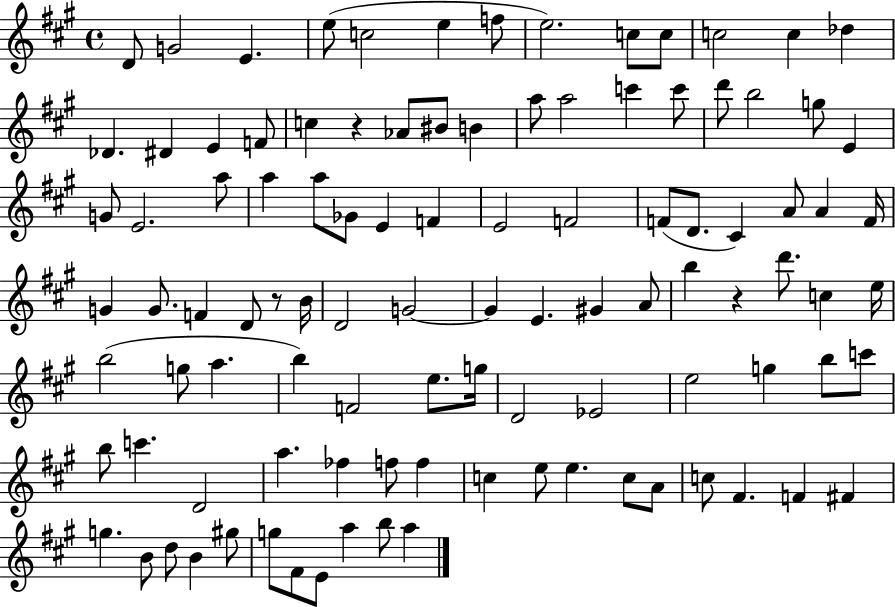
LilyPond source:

{
  \clef treble
  \time 4/4
  \defaultTimeSignature
  \key a \major
  d'8 g'2 e'4. | e''8( c''2 e''4 f''8 | e''2.) c''8 c''8 | c''2 c''4 des''4 | \break des'4. dis'4 e'4 f'8 | c''4 r4 aes'8 bis'8 b'4 | a''8 a''2 c'''4 c'''8 | d'''8 b''2 g''8 e'4 | \break g'8 e'2. a''8 | a''4 a''8 ges'8 e'4 f'4 | e'2 f'2 | f'8( d'8. cis'4) a'8 a'4 f'16 | \break g'4 g'8. f'4 d'8 r8 b'16 | d'2 g'2~ | g'4 e'4. gis'4 a'8 | b''4 r4 d'''8. c''4 e''16 | \break b''2( g''8 a''4. | b''4) f'2 e''8. g''16 | d'2 ees'2 | e''2 g''4 b''8 c'''8 | \break b''8 c'''4. d'2 | a''4. fes''4 f''8 f''4 | c''4 e''8 e''4. c''8 a'8 | c''8 fis'4. f'4 fis'4 | \break g''4. b'8 d''8 b'4 gis''8 | g''8 fis'8 e'8 a''4 b''8 a''4 | \bar "|."
}